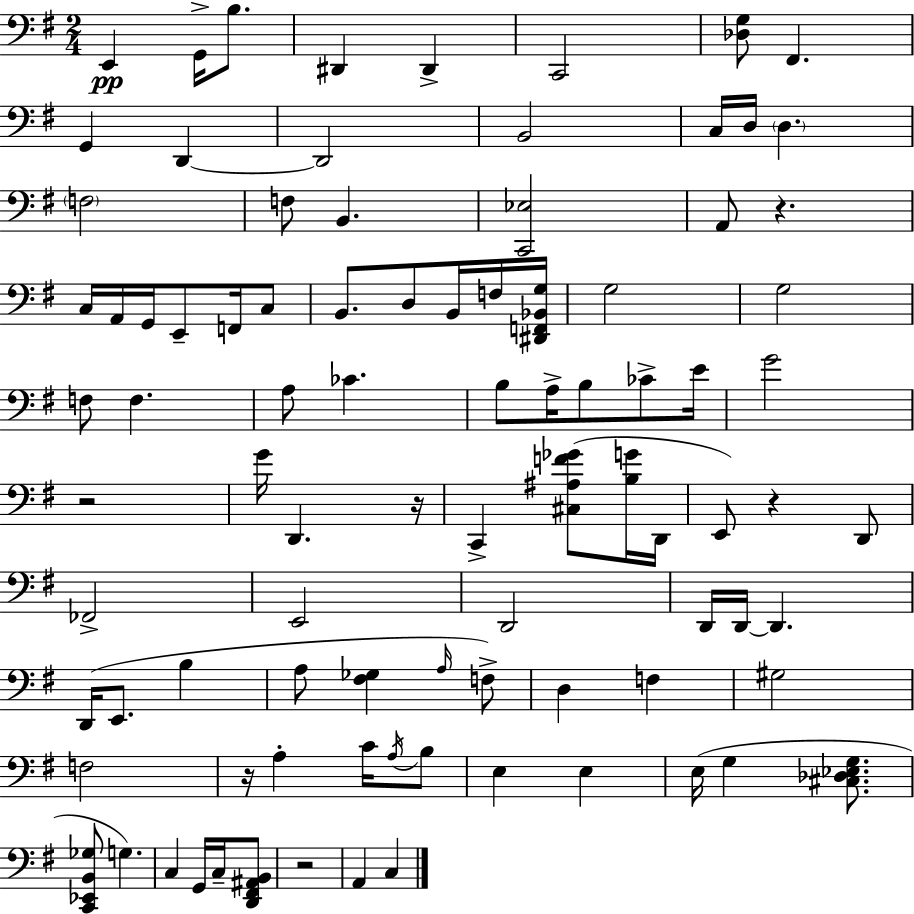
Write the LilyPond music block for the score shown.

{
  \clef bass
  \numericTimeSignature
  \time 2/4
  \key e \minor
  e,4\pp g,16-> b8. | dis,4 dis,4-> | c,2 | <des g>8 fis,4. | \break g,4 d,4~ | d,2 | b,2 | c16 d16 \parenthesize d4. | \break \parenthesize f2 | f8 b,4. | <c, ees>2 | a,8 r4. | \break c16 a,16 g,16 e,8-- f,16 c8 | b,8. d8 b,16 f16 <dis, f, bes, g>16 | g2 | g2 | \break f8 f4. | a8 ces'4. | b8 a16-> b8 ces'8-> e'16 | g'2 | \break r2 | g'16 d,4. r16 | c,4-> <cis ais f' ges'>8( <b g'>16 d,16 | e,8) r4 d,8 | \break fes,2-> | e,2 | d,2 | d,16 d,16~ d,4. | \break d,16( e,8. b4 | a8 <fis ges>4 \grace { a16 }) f8-> | d4 f4 | gis2 | \break f2 | r16 a4-. c'16 \acciaccatura { a16 } b8 | e4 e4 | e16( g4 <cis des ees g>8. | \break <c, ees, b, ges>8 g4.) | c4 g,16 c16-- <d, fis, ais, b,>8 | r2 | a,4 c4 | \break \bar "|."
}